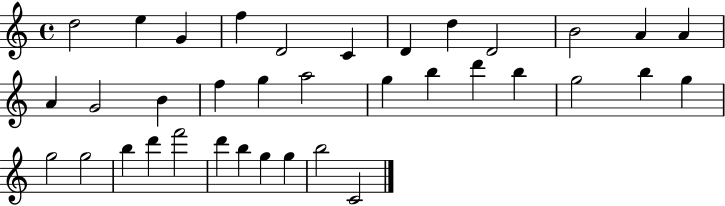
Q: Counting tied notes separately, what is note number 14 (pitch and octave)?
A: G4